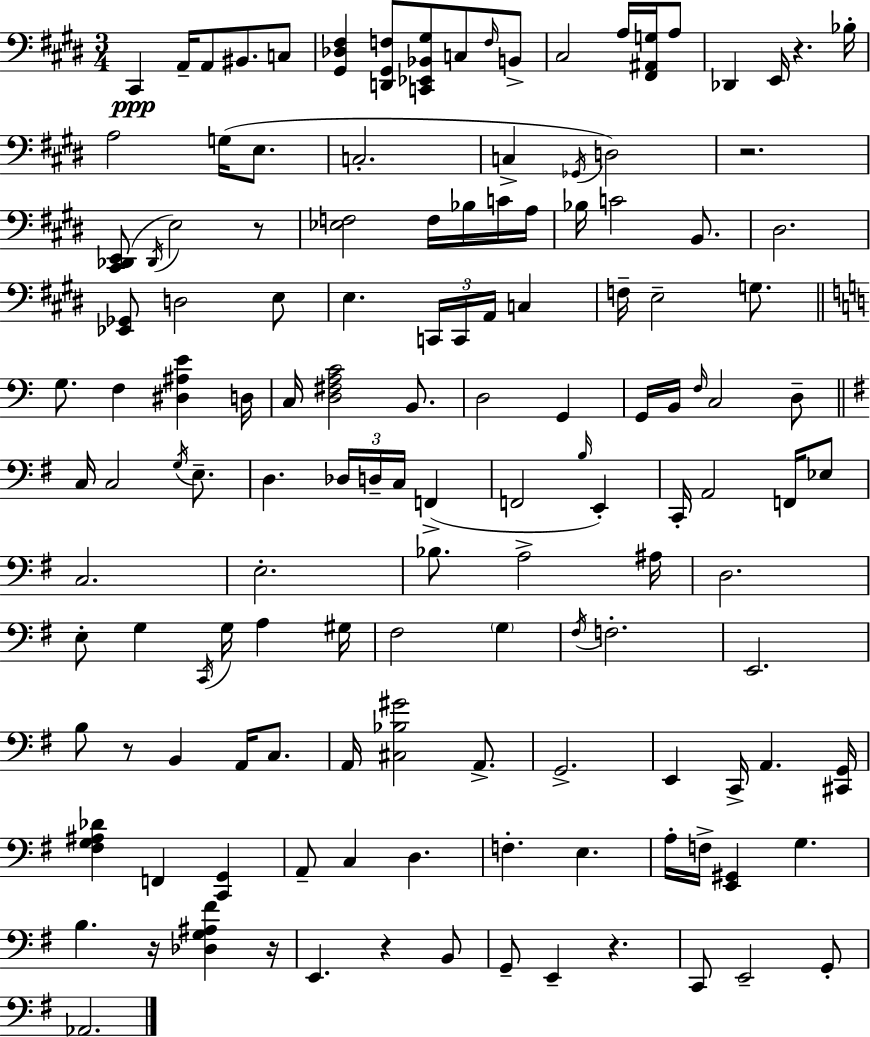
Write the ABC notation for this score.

X:1
T:
M:3/4
L:1/8
K:E clef=bass
!ppp!C,,2 !tenuto!A,,/2 A,, ^B,,3/2 =C, | [G,,_D,F,]2 [=D,,G,,=F,] [=C,,_E,,_B,,G,] =C, {=F,/2} !accent!=B,, | C,4 A,/2 [F,,^A,,=G,]/2 =A, | _D,,2 E,,/2 z3 ._B,/2 |
A,4 (=G,/2 E,3/2 | .=C,6 | !accent!=C,2 {/_G,,/2} =D,4) | z6 |
([C,,_D,,E,,] {/_D,,/2} E,4) z | [_E,=F,]4 =F,/2 _B,/2 =C/2 A,/2 | _B,/2 =C4 =B,,3/2 | D,6 |
[_E,,_G,,] =D,4 =E, | E,3 (3=C,,/2 =C,,/2 A,,/2 =C,2 | !tenuto!=F,/2 !tenuto!E,4 =G,3/2 ||
K:C clef=bass
G,3/2 F,2 [^D,^A,E]2 =D,/2 | C,/2 [D,^F,A,C]4 B,,3/2 | D,4 G,,2 | G,,/2 B,,/2 {F,/2} C,4 !tenuto!D, ||
K:G clef=bass
C,/2 C,4 {/G,/2} !tenuto!E,3/2 | D,3 (3_D,/2 !tenuto!=D,/2 C,/2 (!accent!=F,,2 | =F,,4 {B,/2} .E,,2) | .C,,/2 A,,4 =F,,/2 _E, |
C,6 | .E,6 | _B,3/2 !accent!A,4 ^A,/2 | D,6 |
.E, G,2 {/C,,/2} G,/2 A,2 ^G,/2 | F,4 G,2 | {/F,/2} .=F,6 | E,,6 |
B, z B,,2 A,,/2 C,3/2 | A,,/2 [^C,_B,^G]4 !accent!A,,3/2 | !accent!G,,6 | E,,2 !accent!C,,/2 A,,3 [^C,,G,,]/2 |
[F,G,^A,_D]2 =F,,2 [C,,G,,]2 | !tenuto!A,, C,2 D,3 | .=F,3 E,3 | .A,/2 !accent!=F,/2 [E,,^G,,]2 =G,3 |
B,3 z/2 [_D,G,^A,F]2 z/2 | E,,3 z2 B,, | !tenuto!G,, !tenuto!E,,2 z3 | C,, !tenuto!E,,4 .G,, |
_A,,6 |]